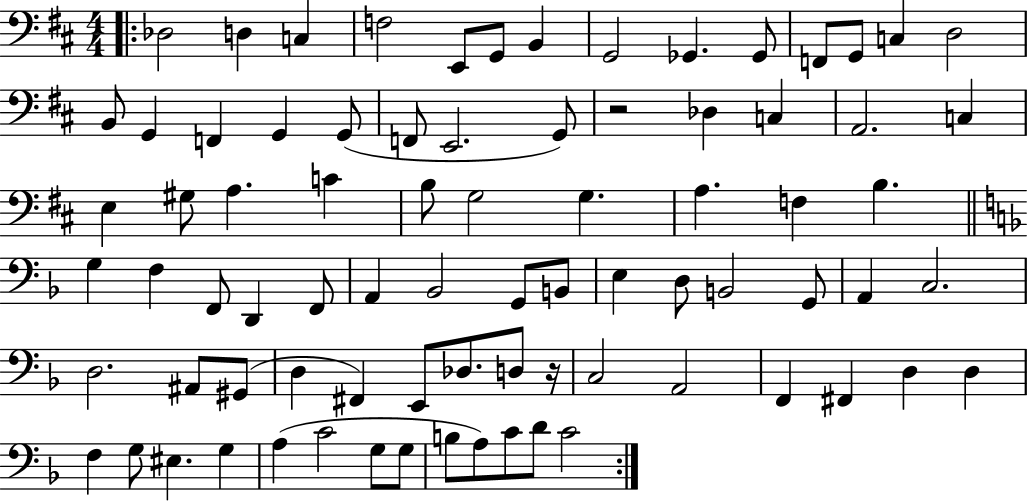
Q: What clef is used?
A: bass